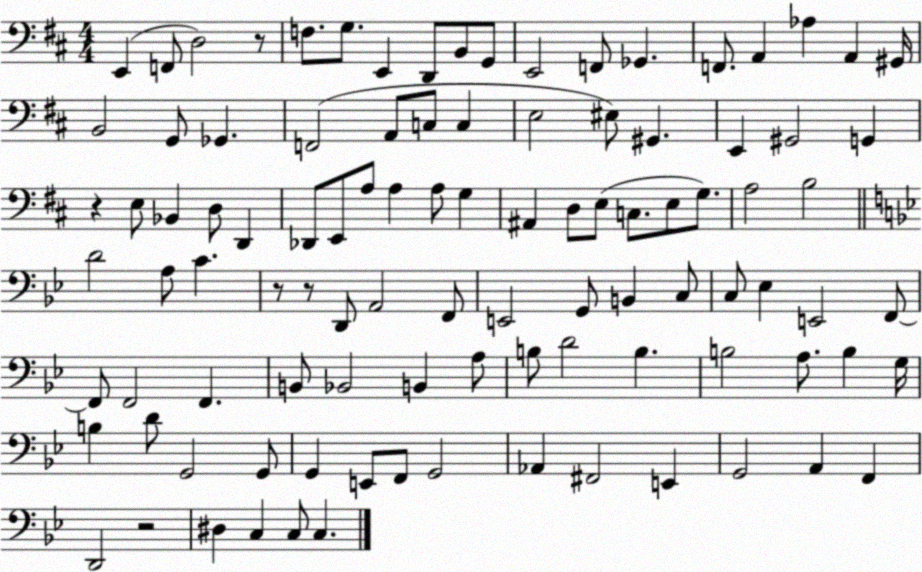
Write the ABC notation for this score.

X:1
T:
M:4/4
L:1/8
K:D clef=bass
(E,,2 =F,, D,4) z | =F,3/2 G,3/2 E,,2 D,, B,, G,, | E,,4 =F,, _G,,3 | =F,,3/2 A,,2 _A,2 =A,,2 ^G,,/2 |
B,,4 G,, _G,,3 | (=F,,4 A,, =C, =C,2 | E,4 ^E,) ^G,,3 | E,,2 ^G,,4 =G,,2 |
z2 E, _B,,2 D, D,,2 | _D,, E,, A, A,2 A, G,2 | ^A,,2 D, (E, =C,3/2 E, G,3/2) | A,4 B,4 ||
K:Gm clef=bass
D4 A, C3 | z z D,, A,,4 F,, | =E,,4 G,, =B,,2 C, | C, E,2 =E,,4 F,,- |
F,, F,,4 F,,3 | =B,, _B,,4 =B,,2 A, | =B, D4 =B,3 | =B,4 A,3/2 =B,2 G,/2 |
=B,2 D G,,4 G,, | G,,2 =E,, F,, G,,4 | _A,,2 ^F,,4 =E,,2 | G,,4 A,,2 F,,2 |
D,,4 z4 | ^D,2 C,2 C, C,3 |]